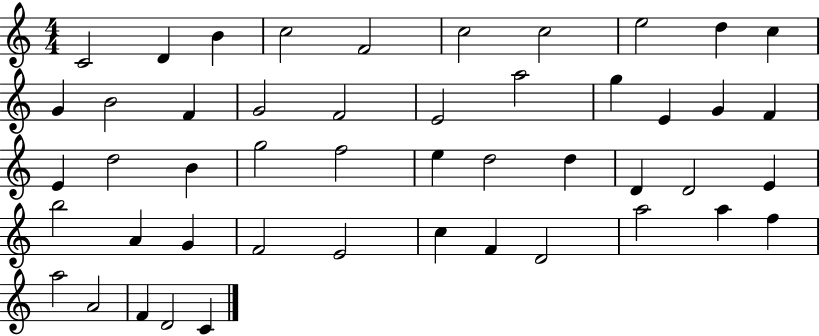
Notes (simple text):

C4/h D4/q B4/q C5/h F4/h C5/h C5/h E5/h D5/q C5/q G4/q B4/h F4/q G4/h F4/h E4/h A5/h G5/q E4/q G4/q F4/q E4/q D5/h B4/q G5/h F5/h E5/q D5/h D5/q D4/q D4/h E4/q B5/h A4/q G4/q F4/h E4/h C5/q F4/q D4/h A5/h A5/q F5/q A5/h A4/h F4/q D4/h C4/q